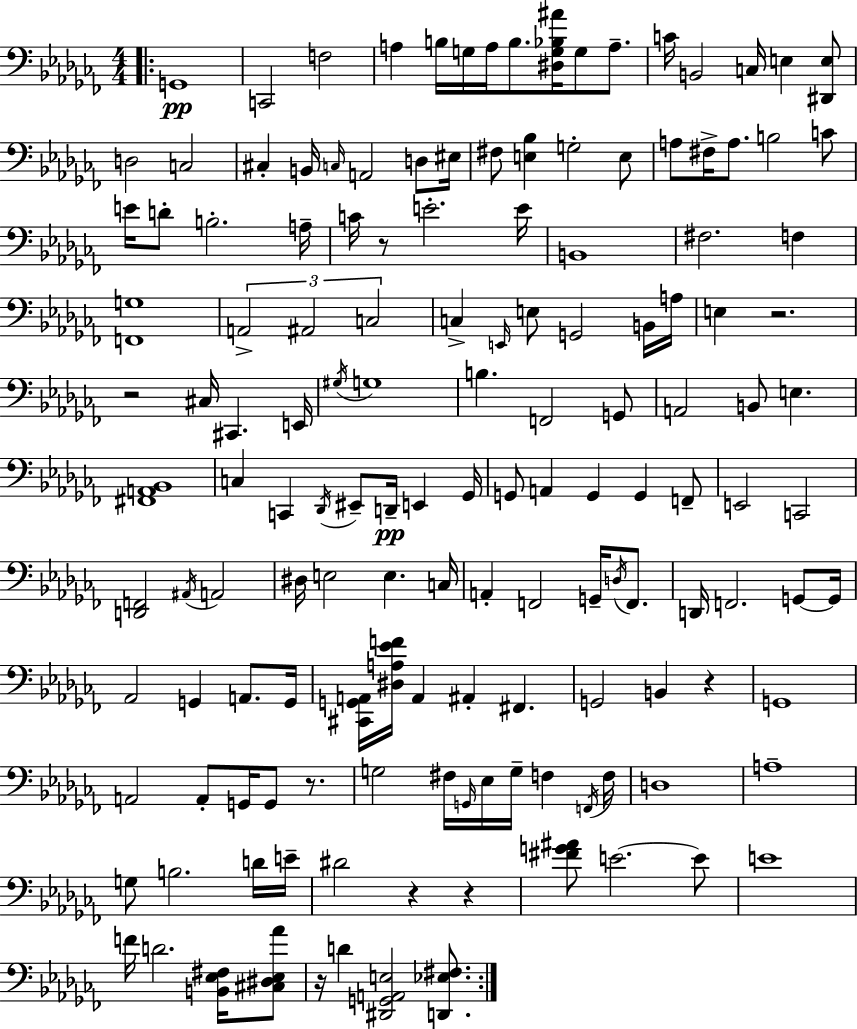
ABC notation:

X:1
T:
M:4/4
L:1/8
K:Abm clef=bass
|: !pp!=G,,8 | =C,,4 =F,4 | =A,2 =B,/2 =G,/2 =A,/2 =B,3/2 [^D,=G,_B,^A]/2 =G, !tenuto!=A,3/2 | =C/2 =B,,4 =C,/2 =E,2 [^D,,=E,] |
=D,4 =C,4 | .^C,2 =B,,/2 {=C,/2} =A,,4 =D, ^E,/2 | ^F, [=E,B,]2 .=G,4 =E, | =A, !accent!^F,/2 =A,3/2 =B,4 =C |
=E/2 .=D .=B,6 !tenuto!=A,/2 | =C/2 z .=E6 =E/2 | =B,,8 | ^F,6 =F,2 |
[=F,,=G,]8 | (3!accent!=A,,4 ^A,,4 =C,4 | !accent!=C,2 {=E,,/2} =E, =G,,4 =B,,/2 =A,/2 | =E,2 z6 |
z4 ^C,/2 ^C,,3 =E,,/2 | {/^G,/2} =G,8 | =B,3 =F,,4 =G,, | =A,,4 =B,, =E,3 |
[^F,,=A,,B,,]8 | =C,2 =C,,2 {/D,,/2} !tenuto!^E,, !pp!!tenuto!=D,,/2 =E,,2 G,,/2 | =G,, =A,,2 =G,,2 =G,,2 !tenuto!=F,, | =E,,4 =C,,4 |
[=D,,=F,,]4 {/^A,,/2} =A,,4 | ^D,/2 =E,4 =E,3 =C,/2 | .=A,,2 =F,,4 !tenuto!=G,,/2 {/=D,/2} =F,,3/2 | =D,,/2 =F,,6 =G,,- =G,,/2 |
A,,4 =G,,2 =A,,3/2 =G,,/2 | [^C,,=G,,=A,,]/2 [^D,=A,E=F]/2 =A,,2 .^A,,2 ^F,,3 | =G,,4 =B,,2 z2 | =G,,8 |
=A,,4 .=A,, =G,,/2 =G,, z3/2 | =G,4 ^F,/2 {=G,,/2} E,/2 !tenuto!=G,/2 =F,2 {/=F,,/2} =F,/2 | =D,8 | !tenuto!=A,8 |
=G, =B,6 =D/2 !tenuto!=E/2 | ^D4 z2 z2 | [^F=G^A] =E6- =E | =E8 |
=F/2 =D6 [=B,,E,^F,]/2 [^C,^D,E,A] | z/2 =D2 [^D,,=G,,=A,,=E,]4 [=D,,_E,^F,]3/2 :|